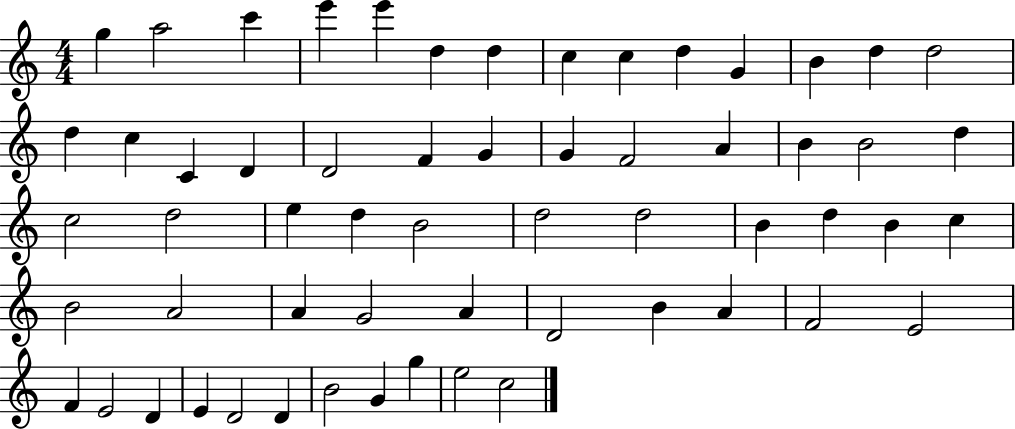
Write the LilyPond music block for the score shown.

{
  \clef treble
  \numericTimeSignature
  \time 4/4
  \key c \major
  g''4 a''2 c'''4 | e'''4 e'''4 d''4 d''4 | c''4 c''4 d''4 g'4 | b'4 d''4 d''2 | \break d''4 c''4 c'4 d'4 | d'2 f'4 g'4 | g'4 f'2 a'4 | b'4 b'2 d''4 | \break c''2 d''2 | e''4 d''4 b'2 | d''2 d''2 | b'4 d''4 b'4 c''4 | \break b'2 a'2 | a'4 g'2 a'4 | d'2 b'4 a'4 | f'2 e'2 | \break f'4 e'2 d'4 | e'4 d'2 d'4 | b'2 g'4 g''4 | e''2 c''2 | \break \bar "|."
}